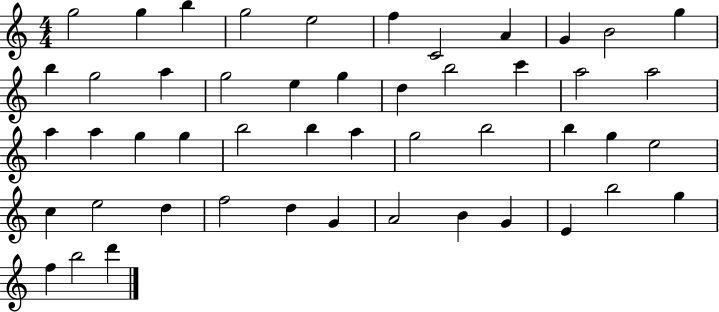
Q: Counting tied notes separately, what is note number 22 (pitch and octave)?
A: A5